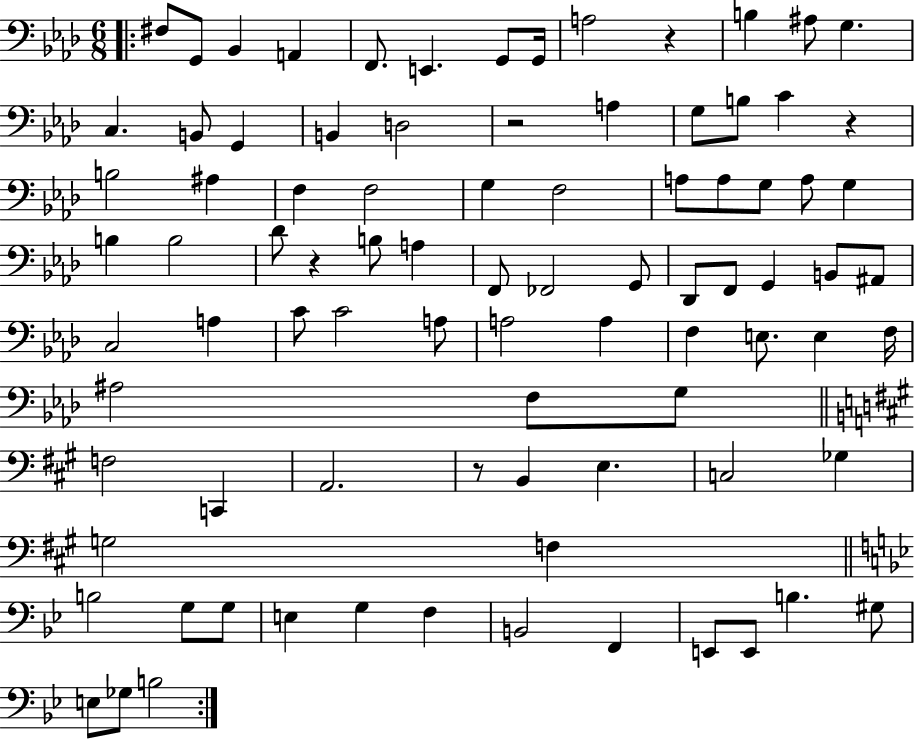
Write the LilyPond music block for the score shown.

{
  \clef bass
  \numericTimeSignature
  \time 6/8
  \key aes \major
  \repeat volta 2 { \bar ".|:" fis8 g,8 bes,4 a,4 | f,8. e,4. g,8 g,16 | a2 r4 | b4 ais8 g4. | \break c4. b,8 g,4 | b,4 d2 | r2 a4 | g8 b8 c'4 r4 | \break b2 ais4 | f4 f2 | g4 f2 | a8 a8 g8 a8 g4 | \break b4 b2 | des'8 r4 b8 a4 | f,8 fes,2 g,8 | des,8 f,8 g,4 b,8 ais,8 | \break c2 a4 | c'8 c'2 a8 | a2 a4 | f4 e8. e4 f16 | \break ais2 f8 g8 | \bar "||" \break \key a \major f2 c,4 | a,2. | r8 b,4 e4. | c2 ges4 | \break g2 f4 | \bar "||" \break \key g \minor b2 g8 g8 | e4 g4 f4 | b,2 f,4 | e,8 e,8 b4. gis8 | \break e8 ges8 b2 | }
}